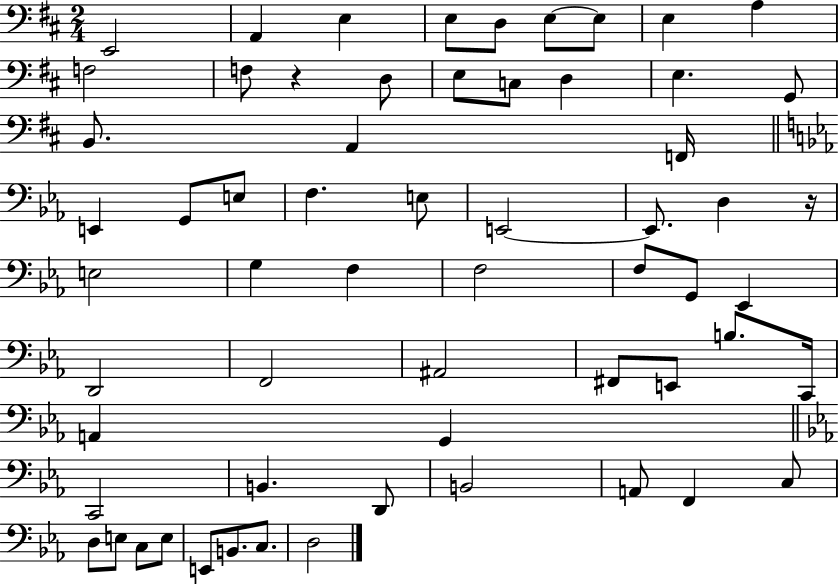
X:1
T:
M:2/4
L:1/8
K:D clef=bass
E,,4 | A,,2 E,2 | E, D, E,- E, | E,2 A,2 |
=F,4 | =F, z2 D, | E, =C, D,2 | E,3 G,, |
B,,3/2 A,,2 =F,,/2 ||
K:Eb clef=bass
=E,,2 G,, =E, | F,3 =E, | =E,,4- | =E,,3/2 D,2 z/2 |
=E,4 | G,2 F,2 | F,4 | F, G,, E,,2 |
D,,4 | F,,4 | ^A,,4 | ^F,, =E,, =B,3/2 C,,/2 |
=A,,2 G,,2 ||
K:Cm clef=bass
C,,4 | =B,,3 D,, | =B,,4 | =A,, F,,2 C, |
D, =E, C, =E, | =E,, =B,,3/2 C,3/2 | D,4 |]